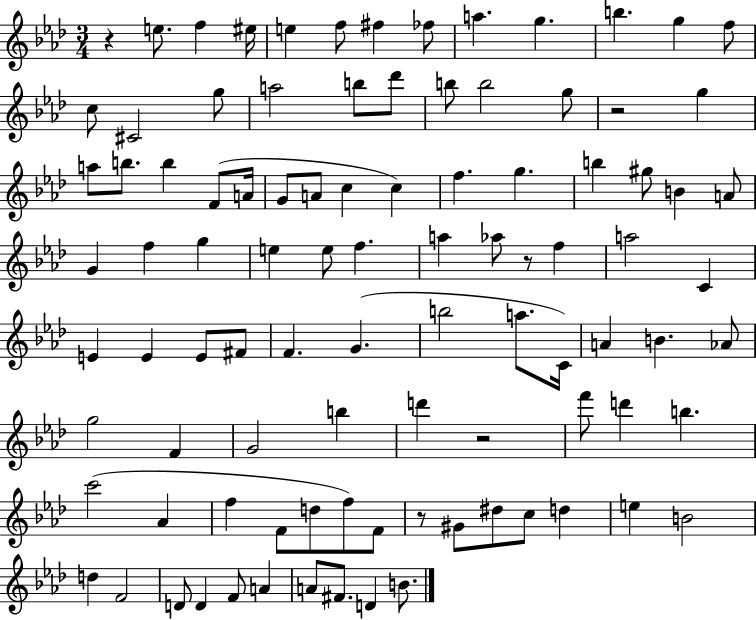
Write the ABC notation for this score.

X:1
T:
M:3/4
L:1/8
K:Ab
z2 =e3/2 f2 ^e/2 | =e2 f ^f2 _f | =a3 g3 | =b3 g2 f |
c ^C4 g | =a4 =b d' | =b =b4 g | z4 g2 |
=a =b3/2 =b2 (F =A/2 | G =A c2 c2) | f3 g3 | =b2 ^g =B2 =A |
G2 f2 g2 | =e2 =e f3 | =a2 _a z f2 | =a4 C2 |
=E2 =E2 =E ^F | F3 (G3 | =b4 =a3/2 C/2) | =A2 =B3 _A |
g4 F2 | G4 =b2 | =d'2 z4 | f' =d'2 =b3 |
(c'4 A2 | f2 F =d f) F | z ^G ^d c =d2 | =e2 =B4 |
=d2 F4 | =D =D2 F =A2 | =A ^F3/2 =D2 =B3/2 |]